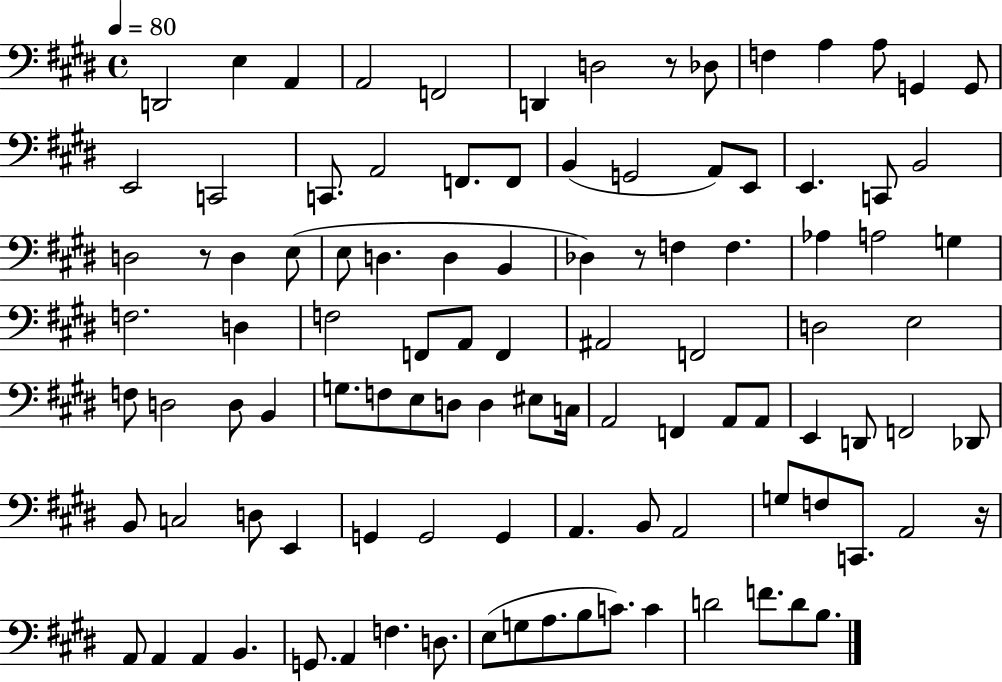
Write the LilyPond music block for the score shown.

{
  \clef bass
  \time 4/4
  \defaultTimeSignature
  \key e \major
  \tempo 4 = 80
  d,2 e4 a,4 | a,2 f,2 | d,4 d2 r8 des8 | f4 a4 a8 g,4 g,8 | \break e,2 c,2 | c,8. a,2 f,8. f,8 | b,4( g,2 a,8) e,8 | e,4. c,8 b,2 | \break d2 r8 d4 e8( | e8 d4. d4 b,4 | des4) r8 f4 f4. | aes4 a2 g4 | \break f2. d4 | f2 f,8 a,8 f,4 | ais,2 f,2 | d2 e2 | \break f8 d2 d8 b,4 | g8. f8 e8 d8 d4 eis8 c16 | a,2 f,4 a,8 a,8 | e,4 d,8 f,2 des,8 | \break b,8 c2 d8 e,4 | g,4 g,2 g,4 | a,4. b,8 a,2 | g8 f8 c,8. a,2 r16 | \break a,8 a,4 a,4 b,4. | g,8. a,4 f4. d8. | e8( g8 a8. b8 c'8.) c'4 | d'2 f'8. d'8 b8. | \break \bar "|."
}